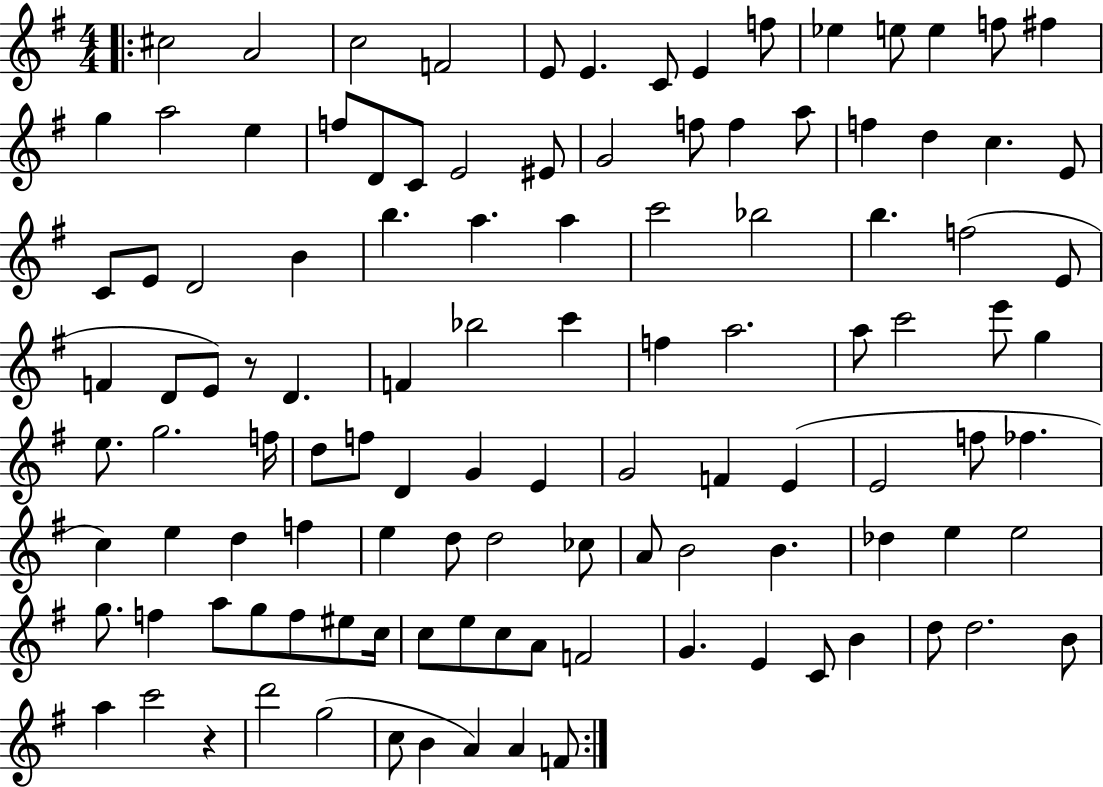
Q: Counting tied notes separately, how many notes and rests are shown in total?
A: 113